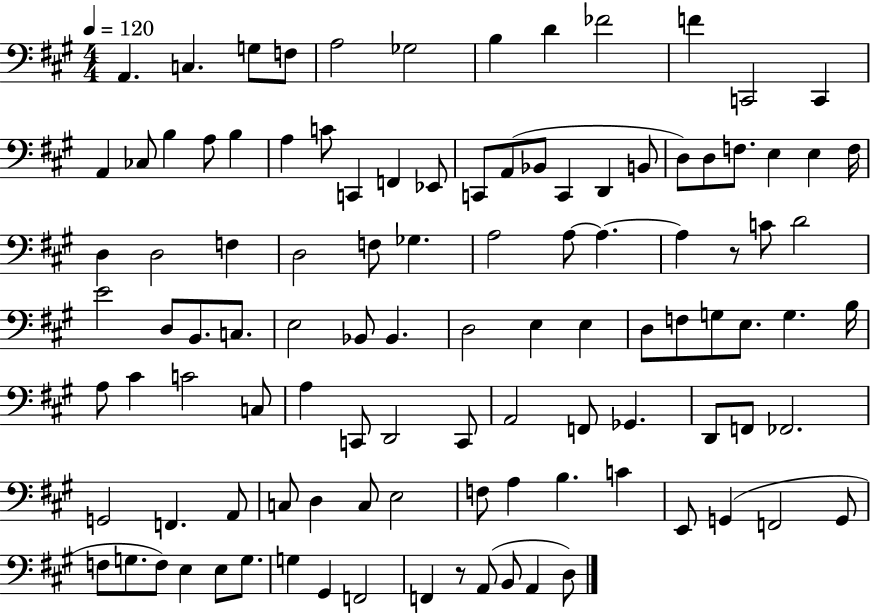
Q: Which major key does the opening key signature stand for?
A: A major